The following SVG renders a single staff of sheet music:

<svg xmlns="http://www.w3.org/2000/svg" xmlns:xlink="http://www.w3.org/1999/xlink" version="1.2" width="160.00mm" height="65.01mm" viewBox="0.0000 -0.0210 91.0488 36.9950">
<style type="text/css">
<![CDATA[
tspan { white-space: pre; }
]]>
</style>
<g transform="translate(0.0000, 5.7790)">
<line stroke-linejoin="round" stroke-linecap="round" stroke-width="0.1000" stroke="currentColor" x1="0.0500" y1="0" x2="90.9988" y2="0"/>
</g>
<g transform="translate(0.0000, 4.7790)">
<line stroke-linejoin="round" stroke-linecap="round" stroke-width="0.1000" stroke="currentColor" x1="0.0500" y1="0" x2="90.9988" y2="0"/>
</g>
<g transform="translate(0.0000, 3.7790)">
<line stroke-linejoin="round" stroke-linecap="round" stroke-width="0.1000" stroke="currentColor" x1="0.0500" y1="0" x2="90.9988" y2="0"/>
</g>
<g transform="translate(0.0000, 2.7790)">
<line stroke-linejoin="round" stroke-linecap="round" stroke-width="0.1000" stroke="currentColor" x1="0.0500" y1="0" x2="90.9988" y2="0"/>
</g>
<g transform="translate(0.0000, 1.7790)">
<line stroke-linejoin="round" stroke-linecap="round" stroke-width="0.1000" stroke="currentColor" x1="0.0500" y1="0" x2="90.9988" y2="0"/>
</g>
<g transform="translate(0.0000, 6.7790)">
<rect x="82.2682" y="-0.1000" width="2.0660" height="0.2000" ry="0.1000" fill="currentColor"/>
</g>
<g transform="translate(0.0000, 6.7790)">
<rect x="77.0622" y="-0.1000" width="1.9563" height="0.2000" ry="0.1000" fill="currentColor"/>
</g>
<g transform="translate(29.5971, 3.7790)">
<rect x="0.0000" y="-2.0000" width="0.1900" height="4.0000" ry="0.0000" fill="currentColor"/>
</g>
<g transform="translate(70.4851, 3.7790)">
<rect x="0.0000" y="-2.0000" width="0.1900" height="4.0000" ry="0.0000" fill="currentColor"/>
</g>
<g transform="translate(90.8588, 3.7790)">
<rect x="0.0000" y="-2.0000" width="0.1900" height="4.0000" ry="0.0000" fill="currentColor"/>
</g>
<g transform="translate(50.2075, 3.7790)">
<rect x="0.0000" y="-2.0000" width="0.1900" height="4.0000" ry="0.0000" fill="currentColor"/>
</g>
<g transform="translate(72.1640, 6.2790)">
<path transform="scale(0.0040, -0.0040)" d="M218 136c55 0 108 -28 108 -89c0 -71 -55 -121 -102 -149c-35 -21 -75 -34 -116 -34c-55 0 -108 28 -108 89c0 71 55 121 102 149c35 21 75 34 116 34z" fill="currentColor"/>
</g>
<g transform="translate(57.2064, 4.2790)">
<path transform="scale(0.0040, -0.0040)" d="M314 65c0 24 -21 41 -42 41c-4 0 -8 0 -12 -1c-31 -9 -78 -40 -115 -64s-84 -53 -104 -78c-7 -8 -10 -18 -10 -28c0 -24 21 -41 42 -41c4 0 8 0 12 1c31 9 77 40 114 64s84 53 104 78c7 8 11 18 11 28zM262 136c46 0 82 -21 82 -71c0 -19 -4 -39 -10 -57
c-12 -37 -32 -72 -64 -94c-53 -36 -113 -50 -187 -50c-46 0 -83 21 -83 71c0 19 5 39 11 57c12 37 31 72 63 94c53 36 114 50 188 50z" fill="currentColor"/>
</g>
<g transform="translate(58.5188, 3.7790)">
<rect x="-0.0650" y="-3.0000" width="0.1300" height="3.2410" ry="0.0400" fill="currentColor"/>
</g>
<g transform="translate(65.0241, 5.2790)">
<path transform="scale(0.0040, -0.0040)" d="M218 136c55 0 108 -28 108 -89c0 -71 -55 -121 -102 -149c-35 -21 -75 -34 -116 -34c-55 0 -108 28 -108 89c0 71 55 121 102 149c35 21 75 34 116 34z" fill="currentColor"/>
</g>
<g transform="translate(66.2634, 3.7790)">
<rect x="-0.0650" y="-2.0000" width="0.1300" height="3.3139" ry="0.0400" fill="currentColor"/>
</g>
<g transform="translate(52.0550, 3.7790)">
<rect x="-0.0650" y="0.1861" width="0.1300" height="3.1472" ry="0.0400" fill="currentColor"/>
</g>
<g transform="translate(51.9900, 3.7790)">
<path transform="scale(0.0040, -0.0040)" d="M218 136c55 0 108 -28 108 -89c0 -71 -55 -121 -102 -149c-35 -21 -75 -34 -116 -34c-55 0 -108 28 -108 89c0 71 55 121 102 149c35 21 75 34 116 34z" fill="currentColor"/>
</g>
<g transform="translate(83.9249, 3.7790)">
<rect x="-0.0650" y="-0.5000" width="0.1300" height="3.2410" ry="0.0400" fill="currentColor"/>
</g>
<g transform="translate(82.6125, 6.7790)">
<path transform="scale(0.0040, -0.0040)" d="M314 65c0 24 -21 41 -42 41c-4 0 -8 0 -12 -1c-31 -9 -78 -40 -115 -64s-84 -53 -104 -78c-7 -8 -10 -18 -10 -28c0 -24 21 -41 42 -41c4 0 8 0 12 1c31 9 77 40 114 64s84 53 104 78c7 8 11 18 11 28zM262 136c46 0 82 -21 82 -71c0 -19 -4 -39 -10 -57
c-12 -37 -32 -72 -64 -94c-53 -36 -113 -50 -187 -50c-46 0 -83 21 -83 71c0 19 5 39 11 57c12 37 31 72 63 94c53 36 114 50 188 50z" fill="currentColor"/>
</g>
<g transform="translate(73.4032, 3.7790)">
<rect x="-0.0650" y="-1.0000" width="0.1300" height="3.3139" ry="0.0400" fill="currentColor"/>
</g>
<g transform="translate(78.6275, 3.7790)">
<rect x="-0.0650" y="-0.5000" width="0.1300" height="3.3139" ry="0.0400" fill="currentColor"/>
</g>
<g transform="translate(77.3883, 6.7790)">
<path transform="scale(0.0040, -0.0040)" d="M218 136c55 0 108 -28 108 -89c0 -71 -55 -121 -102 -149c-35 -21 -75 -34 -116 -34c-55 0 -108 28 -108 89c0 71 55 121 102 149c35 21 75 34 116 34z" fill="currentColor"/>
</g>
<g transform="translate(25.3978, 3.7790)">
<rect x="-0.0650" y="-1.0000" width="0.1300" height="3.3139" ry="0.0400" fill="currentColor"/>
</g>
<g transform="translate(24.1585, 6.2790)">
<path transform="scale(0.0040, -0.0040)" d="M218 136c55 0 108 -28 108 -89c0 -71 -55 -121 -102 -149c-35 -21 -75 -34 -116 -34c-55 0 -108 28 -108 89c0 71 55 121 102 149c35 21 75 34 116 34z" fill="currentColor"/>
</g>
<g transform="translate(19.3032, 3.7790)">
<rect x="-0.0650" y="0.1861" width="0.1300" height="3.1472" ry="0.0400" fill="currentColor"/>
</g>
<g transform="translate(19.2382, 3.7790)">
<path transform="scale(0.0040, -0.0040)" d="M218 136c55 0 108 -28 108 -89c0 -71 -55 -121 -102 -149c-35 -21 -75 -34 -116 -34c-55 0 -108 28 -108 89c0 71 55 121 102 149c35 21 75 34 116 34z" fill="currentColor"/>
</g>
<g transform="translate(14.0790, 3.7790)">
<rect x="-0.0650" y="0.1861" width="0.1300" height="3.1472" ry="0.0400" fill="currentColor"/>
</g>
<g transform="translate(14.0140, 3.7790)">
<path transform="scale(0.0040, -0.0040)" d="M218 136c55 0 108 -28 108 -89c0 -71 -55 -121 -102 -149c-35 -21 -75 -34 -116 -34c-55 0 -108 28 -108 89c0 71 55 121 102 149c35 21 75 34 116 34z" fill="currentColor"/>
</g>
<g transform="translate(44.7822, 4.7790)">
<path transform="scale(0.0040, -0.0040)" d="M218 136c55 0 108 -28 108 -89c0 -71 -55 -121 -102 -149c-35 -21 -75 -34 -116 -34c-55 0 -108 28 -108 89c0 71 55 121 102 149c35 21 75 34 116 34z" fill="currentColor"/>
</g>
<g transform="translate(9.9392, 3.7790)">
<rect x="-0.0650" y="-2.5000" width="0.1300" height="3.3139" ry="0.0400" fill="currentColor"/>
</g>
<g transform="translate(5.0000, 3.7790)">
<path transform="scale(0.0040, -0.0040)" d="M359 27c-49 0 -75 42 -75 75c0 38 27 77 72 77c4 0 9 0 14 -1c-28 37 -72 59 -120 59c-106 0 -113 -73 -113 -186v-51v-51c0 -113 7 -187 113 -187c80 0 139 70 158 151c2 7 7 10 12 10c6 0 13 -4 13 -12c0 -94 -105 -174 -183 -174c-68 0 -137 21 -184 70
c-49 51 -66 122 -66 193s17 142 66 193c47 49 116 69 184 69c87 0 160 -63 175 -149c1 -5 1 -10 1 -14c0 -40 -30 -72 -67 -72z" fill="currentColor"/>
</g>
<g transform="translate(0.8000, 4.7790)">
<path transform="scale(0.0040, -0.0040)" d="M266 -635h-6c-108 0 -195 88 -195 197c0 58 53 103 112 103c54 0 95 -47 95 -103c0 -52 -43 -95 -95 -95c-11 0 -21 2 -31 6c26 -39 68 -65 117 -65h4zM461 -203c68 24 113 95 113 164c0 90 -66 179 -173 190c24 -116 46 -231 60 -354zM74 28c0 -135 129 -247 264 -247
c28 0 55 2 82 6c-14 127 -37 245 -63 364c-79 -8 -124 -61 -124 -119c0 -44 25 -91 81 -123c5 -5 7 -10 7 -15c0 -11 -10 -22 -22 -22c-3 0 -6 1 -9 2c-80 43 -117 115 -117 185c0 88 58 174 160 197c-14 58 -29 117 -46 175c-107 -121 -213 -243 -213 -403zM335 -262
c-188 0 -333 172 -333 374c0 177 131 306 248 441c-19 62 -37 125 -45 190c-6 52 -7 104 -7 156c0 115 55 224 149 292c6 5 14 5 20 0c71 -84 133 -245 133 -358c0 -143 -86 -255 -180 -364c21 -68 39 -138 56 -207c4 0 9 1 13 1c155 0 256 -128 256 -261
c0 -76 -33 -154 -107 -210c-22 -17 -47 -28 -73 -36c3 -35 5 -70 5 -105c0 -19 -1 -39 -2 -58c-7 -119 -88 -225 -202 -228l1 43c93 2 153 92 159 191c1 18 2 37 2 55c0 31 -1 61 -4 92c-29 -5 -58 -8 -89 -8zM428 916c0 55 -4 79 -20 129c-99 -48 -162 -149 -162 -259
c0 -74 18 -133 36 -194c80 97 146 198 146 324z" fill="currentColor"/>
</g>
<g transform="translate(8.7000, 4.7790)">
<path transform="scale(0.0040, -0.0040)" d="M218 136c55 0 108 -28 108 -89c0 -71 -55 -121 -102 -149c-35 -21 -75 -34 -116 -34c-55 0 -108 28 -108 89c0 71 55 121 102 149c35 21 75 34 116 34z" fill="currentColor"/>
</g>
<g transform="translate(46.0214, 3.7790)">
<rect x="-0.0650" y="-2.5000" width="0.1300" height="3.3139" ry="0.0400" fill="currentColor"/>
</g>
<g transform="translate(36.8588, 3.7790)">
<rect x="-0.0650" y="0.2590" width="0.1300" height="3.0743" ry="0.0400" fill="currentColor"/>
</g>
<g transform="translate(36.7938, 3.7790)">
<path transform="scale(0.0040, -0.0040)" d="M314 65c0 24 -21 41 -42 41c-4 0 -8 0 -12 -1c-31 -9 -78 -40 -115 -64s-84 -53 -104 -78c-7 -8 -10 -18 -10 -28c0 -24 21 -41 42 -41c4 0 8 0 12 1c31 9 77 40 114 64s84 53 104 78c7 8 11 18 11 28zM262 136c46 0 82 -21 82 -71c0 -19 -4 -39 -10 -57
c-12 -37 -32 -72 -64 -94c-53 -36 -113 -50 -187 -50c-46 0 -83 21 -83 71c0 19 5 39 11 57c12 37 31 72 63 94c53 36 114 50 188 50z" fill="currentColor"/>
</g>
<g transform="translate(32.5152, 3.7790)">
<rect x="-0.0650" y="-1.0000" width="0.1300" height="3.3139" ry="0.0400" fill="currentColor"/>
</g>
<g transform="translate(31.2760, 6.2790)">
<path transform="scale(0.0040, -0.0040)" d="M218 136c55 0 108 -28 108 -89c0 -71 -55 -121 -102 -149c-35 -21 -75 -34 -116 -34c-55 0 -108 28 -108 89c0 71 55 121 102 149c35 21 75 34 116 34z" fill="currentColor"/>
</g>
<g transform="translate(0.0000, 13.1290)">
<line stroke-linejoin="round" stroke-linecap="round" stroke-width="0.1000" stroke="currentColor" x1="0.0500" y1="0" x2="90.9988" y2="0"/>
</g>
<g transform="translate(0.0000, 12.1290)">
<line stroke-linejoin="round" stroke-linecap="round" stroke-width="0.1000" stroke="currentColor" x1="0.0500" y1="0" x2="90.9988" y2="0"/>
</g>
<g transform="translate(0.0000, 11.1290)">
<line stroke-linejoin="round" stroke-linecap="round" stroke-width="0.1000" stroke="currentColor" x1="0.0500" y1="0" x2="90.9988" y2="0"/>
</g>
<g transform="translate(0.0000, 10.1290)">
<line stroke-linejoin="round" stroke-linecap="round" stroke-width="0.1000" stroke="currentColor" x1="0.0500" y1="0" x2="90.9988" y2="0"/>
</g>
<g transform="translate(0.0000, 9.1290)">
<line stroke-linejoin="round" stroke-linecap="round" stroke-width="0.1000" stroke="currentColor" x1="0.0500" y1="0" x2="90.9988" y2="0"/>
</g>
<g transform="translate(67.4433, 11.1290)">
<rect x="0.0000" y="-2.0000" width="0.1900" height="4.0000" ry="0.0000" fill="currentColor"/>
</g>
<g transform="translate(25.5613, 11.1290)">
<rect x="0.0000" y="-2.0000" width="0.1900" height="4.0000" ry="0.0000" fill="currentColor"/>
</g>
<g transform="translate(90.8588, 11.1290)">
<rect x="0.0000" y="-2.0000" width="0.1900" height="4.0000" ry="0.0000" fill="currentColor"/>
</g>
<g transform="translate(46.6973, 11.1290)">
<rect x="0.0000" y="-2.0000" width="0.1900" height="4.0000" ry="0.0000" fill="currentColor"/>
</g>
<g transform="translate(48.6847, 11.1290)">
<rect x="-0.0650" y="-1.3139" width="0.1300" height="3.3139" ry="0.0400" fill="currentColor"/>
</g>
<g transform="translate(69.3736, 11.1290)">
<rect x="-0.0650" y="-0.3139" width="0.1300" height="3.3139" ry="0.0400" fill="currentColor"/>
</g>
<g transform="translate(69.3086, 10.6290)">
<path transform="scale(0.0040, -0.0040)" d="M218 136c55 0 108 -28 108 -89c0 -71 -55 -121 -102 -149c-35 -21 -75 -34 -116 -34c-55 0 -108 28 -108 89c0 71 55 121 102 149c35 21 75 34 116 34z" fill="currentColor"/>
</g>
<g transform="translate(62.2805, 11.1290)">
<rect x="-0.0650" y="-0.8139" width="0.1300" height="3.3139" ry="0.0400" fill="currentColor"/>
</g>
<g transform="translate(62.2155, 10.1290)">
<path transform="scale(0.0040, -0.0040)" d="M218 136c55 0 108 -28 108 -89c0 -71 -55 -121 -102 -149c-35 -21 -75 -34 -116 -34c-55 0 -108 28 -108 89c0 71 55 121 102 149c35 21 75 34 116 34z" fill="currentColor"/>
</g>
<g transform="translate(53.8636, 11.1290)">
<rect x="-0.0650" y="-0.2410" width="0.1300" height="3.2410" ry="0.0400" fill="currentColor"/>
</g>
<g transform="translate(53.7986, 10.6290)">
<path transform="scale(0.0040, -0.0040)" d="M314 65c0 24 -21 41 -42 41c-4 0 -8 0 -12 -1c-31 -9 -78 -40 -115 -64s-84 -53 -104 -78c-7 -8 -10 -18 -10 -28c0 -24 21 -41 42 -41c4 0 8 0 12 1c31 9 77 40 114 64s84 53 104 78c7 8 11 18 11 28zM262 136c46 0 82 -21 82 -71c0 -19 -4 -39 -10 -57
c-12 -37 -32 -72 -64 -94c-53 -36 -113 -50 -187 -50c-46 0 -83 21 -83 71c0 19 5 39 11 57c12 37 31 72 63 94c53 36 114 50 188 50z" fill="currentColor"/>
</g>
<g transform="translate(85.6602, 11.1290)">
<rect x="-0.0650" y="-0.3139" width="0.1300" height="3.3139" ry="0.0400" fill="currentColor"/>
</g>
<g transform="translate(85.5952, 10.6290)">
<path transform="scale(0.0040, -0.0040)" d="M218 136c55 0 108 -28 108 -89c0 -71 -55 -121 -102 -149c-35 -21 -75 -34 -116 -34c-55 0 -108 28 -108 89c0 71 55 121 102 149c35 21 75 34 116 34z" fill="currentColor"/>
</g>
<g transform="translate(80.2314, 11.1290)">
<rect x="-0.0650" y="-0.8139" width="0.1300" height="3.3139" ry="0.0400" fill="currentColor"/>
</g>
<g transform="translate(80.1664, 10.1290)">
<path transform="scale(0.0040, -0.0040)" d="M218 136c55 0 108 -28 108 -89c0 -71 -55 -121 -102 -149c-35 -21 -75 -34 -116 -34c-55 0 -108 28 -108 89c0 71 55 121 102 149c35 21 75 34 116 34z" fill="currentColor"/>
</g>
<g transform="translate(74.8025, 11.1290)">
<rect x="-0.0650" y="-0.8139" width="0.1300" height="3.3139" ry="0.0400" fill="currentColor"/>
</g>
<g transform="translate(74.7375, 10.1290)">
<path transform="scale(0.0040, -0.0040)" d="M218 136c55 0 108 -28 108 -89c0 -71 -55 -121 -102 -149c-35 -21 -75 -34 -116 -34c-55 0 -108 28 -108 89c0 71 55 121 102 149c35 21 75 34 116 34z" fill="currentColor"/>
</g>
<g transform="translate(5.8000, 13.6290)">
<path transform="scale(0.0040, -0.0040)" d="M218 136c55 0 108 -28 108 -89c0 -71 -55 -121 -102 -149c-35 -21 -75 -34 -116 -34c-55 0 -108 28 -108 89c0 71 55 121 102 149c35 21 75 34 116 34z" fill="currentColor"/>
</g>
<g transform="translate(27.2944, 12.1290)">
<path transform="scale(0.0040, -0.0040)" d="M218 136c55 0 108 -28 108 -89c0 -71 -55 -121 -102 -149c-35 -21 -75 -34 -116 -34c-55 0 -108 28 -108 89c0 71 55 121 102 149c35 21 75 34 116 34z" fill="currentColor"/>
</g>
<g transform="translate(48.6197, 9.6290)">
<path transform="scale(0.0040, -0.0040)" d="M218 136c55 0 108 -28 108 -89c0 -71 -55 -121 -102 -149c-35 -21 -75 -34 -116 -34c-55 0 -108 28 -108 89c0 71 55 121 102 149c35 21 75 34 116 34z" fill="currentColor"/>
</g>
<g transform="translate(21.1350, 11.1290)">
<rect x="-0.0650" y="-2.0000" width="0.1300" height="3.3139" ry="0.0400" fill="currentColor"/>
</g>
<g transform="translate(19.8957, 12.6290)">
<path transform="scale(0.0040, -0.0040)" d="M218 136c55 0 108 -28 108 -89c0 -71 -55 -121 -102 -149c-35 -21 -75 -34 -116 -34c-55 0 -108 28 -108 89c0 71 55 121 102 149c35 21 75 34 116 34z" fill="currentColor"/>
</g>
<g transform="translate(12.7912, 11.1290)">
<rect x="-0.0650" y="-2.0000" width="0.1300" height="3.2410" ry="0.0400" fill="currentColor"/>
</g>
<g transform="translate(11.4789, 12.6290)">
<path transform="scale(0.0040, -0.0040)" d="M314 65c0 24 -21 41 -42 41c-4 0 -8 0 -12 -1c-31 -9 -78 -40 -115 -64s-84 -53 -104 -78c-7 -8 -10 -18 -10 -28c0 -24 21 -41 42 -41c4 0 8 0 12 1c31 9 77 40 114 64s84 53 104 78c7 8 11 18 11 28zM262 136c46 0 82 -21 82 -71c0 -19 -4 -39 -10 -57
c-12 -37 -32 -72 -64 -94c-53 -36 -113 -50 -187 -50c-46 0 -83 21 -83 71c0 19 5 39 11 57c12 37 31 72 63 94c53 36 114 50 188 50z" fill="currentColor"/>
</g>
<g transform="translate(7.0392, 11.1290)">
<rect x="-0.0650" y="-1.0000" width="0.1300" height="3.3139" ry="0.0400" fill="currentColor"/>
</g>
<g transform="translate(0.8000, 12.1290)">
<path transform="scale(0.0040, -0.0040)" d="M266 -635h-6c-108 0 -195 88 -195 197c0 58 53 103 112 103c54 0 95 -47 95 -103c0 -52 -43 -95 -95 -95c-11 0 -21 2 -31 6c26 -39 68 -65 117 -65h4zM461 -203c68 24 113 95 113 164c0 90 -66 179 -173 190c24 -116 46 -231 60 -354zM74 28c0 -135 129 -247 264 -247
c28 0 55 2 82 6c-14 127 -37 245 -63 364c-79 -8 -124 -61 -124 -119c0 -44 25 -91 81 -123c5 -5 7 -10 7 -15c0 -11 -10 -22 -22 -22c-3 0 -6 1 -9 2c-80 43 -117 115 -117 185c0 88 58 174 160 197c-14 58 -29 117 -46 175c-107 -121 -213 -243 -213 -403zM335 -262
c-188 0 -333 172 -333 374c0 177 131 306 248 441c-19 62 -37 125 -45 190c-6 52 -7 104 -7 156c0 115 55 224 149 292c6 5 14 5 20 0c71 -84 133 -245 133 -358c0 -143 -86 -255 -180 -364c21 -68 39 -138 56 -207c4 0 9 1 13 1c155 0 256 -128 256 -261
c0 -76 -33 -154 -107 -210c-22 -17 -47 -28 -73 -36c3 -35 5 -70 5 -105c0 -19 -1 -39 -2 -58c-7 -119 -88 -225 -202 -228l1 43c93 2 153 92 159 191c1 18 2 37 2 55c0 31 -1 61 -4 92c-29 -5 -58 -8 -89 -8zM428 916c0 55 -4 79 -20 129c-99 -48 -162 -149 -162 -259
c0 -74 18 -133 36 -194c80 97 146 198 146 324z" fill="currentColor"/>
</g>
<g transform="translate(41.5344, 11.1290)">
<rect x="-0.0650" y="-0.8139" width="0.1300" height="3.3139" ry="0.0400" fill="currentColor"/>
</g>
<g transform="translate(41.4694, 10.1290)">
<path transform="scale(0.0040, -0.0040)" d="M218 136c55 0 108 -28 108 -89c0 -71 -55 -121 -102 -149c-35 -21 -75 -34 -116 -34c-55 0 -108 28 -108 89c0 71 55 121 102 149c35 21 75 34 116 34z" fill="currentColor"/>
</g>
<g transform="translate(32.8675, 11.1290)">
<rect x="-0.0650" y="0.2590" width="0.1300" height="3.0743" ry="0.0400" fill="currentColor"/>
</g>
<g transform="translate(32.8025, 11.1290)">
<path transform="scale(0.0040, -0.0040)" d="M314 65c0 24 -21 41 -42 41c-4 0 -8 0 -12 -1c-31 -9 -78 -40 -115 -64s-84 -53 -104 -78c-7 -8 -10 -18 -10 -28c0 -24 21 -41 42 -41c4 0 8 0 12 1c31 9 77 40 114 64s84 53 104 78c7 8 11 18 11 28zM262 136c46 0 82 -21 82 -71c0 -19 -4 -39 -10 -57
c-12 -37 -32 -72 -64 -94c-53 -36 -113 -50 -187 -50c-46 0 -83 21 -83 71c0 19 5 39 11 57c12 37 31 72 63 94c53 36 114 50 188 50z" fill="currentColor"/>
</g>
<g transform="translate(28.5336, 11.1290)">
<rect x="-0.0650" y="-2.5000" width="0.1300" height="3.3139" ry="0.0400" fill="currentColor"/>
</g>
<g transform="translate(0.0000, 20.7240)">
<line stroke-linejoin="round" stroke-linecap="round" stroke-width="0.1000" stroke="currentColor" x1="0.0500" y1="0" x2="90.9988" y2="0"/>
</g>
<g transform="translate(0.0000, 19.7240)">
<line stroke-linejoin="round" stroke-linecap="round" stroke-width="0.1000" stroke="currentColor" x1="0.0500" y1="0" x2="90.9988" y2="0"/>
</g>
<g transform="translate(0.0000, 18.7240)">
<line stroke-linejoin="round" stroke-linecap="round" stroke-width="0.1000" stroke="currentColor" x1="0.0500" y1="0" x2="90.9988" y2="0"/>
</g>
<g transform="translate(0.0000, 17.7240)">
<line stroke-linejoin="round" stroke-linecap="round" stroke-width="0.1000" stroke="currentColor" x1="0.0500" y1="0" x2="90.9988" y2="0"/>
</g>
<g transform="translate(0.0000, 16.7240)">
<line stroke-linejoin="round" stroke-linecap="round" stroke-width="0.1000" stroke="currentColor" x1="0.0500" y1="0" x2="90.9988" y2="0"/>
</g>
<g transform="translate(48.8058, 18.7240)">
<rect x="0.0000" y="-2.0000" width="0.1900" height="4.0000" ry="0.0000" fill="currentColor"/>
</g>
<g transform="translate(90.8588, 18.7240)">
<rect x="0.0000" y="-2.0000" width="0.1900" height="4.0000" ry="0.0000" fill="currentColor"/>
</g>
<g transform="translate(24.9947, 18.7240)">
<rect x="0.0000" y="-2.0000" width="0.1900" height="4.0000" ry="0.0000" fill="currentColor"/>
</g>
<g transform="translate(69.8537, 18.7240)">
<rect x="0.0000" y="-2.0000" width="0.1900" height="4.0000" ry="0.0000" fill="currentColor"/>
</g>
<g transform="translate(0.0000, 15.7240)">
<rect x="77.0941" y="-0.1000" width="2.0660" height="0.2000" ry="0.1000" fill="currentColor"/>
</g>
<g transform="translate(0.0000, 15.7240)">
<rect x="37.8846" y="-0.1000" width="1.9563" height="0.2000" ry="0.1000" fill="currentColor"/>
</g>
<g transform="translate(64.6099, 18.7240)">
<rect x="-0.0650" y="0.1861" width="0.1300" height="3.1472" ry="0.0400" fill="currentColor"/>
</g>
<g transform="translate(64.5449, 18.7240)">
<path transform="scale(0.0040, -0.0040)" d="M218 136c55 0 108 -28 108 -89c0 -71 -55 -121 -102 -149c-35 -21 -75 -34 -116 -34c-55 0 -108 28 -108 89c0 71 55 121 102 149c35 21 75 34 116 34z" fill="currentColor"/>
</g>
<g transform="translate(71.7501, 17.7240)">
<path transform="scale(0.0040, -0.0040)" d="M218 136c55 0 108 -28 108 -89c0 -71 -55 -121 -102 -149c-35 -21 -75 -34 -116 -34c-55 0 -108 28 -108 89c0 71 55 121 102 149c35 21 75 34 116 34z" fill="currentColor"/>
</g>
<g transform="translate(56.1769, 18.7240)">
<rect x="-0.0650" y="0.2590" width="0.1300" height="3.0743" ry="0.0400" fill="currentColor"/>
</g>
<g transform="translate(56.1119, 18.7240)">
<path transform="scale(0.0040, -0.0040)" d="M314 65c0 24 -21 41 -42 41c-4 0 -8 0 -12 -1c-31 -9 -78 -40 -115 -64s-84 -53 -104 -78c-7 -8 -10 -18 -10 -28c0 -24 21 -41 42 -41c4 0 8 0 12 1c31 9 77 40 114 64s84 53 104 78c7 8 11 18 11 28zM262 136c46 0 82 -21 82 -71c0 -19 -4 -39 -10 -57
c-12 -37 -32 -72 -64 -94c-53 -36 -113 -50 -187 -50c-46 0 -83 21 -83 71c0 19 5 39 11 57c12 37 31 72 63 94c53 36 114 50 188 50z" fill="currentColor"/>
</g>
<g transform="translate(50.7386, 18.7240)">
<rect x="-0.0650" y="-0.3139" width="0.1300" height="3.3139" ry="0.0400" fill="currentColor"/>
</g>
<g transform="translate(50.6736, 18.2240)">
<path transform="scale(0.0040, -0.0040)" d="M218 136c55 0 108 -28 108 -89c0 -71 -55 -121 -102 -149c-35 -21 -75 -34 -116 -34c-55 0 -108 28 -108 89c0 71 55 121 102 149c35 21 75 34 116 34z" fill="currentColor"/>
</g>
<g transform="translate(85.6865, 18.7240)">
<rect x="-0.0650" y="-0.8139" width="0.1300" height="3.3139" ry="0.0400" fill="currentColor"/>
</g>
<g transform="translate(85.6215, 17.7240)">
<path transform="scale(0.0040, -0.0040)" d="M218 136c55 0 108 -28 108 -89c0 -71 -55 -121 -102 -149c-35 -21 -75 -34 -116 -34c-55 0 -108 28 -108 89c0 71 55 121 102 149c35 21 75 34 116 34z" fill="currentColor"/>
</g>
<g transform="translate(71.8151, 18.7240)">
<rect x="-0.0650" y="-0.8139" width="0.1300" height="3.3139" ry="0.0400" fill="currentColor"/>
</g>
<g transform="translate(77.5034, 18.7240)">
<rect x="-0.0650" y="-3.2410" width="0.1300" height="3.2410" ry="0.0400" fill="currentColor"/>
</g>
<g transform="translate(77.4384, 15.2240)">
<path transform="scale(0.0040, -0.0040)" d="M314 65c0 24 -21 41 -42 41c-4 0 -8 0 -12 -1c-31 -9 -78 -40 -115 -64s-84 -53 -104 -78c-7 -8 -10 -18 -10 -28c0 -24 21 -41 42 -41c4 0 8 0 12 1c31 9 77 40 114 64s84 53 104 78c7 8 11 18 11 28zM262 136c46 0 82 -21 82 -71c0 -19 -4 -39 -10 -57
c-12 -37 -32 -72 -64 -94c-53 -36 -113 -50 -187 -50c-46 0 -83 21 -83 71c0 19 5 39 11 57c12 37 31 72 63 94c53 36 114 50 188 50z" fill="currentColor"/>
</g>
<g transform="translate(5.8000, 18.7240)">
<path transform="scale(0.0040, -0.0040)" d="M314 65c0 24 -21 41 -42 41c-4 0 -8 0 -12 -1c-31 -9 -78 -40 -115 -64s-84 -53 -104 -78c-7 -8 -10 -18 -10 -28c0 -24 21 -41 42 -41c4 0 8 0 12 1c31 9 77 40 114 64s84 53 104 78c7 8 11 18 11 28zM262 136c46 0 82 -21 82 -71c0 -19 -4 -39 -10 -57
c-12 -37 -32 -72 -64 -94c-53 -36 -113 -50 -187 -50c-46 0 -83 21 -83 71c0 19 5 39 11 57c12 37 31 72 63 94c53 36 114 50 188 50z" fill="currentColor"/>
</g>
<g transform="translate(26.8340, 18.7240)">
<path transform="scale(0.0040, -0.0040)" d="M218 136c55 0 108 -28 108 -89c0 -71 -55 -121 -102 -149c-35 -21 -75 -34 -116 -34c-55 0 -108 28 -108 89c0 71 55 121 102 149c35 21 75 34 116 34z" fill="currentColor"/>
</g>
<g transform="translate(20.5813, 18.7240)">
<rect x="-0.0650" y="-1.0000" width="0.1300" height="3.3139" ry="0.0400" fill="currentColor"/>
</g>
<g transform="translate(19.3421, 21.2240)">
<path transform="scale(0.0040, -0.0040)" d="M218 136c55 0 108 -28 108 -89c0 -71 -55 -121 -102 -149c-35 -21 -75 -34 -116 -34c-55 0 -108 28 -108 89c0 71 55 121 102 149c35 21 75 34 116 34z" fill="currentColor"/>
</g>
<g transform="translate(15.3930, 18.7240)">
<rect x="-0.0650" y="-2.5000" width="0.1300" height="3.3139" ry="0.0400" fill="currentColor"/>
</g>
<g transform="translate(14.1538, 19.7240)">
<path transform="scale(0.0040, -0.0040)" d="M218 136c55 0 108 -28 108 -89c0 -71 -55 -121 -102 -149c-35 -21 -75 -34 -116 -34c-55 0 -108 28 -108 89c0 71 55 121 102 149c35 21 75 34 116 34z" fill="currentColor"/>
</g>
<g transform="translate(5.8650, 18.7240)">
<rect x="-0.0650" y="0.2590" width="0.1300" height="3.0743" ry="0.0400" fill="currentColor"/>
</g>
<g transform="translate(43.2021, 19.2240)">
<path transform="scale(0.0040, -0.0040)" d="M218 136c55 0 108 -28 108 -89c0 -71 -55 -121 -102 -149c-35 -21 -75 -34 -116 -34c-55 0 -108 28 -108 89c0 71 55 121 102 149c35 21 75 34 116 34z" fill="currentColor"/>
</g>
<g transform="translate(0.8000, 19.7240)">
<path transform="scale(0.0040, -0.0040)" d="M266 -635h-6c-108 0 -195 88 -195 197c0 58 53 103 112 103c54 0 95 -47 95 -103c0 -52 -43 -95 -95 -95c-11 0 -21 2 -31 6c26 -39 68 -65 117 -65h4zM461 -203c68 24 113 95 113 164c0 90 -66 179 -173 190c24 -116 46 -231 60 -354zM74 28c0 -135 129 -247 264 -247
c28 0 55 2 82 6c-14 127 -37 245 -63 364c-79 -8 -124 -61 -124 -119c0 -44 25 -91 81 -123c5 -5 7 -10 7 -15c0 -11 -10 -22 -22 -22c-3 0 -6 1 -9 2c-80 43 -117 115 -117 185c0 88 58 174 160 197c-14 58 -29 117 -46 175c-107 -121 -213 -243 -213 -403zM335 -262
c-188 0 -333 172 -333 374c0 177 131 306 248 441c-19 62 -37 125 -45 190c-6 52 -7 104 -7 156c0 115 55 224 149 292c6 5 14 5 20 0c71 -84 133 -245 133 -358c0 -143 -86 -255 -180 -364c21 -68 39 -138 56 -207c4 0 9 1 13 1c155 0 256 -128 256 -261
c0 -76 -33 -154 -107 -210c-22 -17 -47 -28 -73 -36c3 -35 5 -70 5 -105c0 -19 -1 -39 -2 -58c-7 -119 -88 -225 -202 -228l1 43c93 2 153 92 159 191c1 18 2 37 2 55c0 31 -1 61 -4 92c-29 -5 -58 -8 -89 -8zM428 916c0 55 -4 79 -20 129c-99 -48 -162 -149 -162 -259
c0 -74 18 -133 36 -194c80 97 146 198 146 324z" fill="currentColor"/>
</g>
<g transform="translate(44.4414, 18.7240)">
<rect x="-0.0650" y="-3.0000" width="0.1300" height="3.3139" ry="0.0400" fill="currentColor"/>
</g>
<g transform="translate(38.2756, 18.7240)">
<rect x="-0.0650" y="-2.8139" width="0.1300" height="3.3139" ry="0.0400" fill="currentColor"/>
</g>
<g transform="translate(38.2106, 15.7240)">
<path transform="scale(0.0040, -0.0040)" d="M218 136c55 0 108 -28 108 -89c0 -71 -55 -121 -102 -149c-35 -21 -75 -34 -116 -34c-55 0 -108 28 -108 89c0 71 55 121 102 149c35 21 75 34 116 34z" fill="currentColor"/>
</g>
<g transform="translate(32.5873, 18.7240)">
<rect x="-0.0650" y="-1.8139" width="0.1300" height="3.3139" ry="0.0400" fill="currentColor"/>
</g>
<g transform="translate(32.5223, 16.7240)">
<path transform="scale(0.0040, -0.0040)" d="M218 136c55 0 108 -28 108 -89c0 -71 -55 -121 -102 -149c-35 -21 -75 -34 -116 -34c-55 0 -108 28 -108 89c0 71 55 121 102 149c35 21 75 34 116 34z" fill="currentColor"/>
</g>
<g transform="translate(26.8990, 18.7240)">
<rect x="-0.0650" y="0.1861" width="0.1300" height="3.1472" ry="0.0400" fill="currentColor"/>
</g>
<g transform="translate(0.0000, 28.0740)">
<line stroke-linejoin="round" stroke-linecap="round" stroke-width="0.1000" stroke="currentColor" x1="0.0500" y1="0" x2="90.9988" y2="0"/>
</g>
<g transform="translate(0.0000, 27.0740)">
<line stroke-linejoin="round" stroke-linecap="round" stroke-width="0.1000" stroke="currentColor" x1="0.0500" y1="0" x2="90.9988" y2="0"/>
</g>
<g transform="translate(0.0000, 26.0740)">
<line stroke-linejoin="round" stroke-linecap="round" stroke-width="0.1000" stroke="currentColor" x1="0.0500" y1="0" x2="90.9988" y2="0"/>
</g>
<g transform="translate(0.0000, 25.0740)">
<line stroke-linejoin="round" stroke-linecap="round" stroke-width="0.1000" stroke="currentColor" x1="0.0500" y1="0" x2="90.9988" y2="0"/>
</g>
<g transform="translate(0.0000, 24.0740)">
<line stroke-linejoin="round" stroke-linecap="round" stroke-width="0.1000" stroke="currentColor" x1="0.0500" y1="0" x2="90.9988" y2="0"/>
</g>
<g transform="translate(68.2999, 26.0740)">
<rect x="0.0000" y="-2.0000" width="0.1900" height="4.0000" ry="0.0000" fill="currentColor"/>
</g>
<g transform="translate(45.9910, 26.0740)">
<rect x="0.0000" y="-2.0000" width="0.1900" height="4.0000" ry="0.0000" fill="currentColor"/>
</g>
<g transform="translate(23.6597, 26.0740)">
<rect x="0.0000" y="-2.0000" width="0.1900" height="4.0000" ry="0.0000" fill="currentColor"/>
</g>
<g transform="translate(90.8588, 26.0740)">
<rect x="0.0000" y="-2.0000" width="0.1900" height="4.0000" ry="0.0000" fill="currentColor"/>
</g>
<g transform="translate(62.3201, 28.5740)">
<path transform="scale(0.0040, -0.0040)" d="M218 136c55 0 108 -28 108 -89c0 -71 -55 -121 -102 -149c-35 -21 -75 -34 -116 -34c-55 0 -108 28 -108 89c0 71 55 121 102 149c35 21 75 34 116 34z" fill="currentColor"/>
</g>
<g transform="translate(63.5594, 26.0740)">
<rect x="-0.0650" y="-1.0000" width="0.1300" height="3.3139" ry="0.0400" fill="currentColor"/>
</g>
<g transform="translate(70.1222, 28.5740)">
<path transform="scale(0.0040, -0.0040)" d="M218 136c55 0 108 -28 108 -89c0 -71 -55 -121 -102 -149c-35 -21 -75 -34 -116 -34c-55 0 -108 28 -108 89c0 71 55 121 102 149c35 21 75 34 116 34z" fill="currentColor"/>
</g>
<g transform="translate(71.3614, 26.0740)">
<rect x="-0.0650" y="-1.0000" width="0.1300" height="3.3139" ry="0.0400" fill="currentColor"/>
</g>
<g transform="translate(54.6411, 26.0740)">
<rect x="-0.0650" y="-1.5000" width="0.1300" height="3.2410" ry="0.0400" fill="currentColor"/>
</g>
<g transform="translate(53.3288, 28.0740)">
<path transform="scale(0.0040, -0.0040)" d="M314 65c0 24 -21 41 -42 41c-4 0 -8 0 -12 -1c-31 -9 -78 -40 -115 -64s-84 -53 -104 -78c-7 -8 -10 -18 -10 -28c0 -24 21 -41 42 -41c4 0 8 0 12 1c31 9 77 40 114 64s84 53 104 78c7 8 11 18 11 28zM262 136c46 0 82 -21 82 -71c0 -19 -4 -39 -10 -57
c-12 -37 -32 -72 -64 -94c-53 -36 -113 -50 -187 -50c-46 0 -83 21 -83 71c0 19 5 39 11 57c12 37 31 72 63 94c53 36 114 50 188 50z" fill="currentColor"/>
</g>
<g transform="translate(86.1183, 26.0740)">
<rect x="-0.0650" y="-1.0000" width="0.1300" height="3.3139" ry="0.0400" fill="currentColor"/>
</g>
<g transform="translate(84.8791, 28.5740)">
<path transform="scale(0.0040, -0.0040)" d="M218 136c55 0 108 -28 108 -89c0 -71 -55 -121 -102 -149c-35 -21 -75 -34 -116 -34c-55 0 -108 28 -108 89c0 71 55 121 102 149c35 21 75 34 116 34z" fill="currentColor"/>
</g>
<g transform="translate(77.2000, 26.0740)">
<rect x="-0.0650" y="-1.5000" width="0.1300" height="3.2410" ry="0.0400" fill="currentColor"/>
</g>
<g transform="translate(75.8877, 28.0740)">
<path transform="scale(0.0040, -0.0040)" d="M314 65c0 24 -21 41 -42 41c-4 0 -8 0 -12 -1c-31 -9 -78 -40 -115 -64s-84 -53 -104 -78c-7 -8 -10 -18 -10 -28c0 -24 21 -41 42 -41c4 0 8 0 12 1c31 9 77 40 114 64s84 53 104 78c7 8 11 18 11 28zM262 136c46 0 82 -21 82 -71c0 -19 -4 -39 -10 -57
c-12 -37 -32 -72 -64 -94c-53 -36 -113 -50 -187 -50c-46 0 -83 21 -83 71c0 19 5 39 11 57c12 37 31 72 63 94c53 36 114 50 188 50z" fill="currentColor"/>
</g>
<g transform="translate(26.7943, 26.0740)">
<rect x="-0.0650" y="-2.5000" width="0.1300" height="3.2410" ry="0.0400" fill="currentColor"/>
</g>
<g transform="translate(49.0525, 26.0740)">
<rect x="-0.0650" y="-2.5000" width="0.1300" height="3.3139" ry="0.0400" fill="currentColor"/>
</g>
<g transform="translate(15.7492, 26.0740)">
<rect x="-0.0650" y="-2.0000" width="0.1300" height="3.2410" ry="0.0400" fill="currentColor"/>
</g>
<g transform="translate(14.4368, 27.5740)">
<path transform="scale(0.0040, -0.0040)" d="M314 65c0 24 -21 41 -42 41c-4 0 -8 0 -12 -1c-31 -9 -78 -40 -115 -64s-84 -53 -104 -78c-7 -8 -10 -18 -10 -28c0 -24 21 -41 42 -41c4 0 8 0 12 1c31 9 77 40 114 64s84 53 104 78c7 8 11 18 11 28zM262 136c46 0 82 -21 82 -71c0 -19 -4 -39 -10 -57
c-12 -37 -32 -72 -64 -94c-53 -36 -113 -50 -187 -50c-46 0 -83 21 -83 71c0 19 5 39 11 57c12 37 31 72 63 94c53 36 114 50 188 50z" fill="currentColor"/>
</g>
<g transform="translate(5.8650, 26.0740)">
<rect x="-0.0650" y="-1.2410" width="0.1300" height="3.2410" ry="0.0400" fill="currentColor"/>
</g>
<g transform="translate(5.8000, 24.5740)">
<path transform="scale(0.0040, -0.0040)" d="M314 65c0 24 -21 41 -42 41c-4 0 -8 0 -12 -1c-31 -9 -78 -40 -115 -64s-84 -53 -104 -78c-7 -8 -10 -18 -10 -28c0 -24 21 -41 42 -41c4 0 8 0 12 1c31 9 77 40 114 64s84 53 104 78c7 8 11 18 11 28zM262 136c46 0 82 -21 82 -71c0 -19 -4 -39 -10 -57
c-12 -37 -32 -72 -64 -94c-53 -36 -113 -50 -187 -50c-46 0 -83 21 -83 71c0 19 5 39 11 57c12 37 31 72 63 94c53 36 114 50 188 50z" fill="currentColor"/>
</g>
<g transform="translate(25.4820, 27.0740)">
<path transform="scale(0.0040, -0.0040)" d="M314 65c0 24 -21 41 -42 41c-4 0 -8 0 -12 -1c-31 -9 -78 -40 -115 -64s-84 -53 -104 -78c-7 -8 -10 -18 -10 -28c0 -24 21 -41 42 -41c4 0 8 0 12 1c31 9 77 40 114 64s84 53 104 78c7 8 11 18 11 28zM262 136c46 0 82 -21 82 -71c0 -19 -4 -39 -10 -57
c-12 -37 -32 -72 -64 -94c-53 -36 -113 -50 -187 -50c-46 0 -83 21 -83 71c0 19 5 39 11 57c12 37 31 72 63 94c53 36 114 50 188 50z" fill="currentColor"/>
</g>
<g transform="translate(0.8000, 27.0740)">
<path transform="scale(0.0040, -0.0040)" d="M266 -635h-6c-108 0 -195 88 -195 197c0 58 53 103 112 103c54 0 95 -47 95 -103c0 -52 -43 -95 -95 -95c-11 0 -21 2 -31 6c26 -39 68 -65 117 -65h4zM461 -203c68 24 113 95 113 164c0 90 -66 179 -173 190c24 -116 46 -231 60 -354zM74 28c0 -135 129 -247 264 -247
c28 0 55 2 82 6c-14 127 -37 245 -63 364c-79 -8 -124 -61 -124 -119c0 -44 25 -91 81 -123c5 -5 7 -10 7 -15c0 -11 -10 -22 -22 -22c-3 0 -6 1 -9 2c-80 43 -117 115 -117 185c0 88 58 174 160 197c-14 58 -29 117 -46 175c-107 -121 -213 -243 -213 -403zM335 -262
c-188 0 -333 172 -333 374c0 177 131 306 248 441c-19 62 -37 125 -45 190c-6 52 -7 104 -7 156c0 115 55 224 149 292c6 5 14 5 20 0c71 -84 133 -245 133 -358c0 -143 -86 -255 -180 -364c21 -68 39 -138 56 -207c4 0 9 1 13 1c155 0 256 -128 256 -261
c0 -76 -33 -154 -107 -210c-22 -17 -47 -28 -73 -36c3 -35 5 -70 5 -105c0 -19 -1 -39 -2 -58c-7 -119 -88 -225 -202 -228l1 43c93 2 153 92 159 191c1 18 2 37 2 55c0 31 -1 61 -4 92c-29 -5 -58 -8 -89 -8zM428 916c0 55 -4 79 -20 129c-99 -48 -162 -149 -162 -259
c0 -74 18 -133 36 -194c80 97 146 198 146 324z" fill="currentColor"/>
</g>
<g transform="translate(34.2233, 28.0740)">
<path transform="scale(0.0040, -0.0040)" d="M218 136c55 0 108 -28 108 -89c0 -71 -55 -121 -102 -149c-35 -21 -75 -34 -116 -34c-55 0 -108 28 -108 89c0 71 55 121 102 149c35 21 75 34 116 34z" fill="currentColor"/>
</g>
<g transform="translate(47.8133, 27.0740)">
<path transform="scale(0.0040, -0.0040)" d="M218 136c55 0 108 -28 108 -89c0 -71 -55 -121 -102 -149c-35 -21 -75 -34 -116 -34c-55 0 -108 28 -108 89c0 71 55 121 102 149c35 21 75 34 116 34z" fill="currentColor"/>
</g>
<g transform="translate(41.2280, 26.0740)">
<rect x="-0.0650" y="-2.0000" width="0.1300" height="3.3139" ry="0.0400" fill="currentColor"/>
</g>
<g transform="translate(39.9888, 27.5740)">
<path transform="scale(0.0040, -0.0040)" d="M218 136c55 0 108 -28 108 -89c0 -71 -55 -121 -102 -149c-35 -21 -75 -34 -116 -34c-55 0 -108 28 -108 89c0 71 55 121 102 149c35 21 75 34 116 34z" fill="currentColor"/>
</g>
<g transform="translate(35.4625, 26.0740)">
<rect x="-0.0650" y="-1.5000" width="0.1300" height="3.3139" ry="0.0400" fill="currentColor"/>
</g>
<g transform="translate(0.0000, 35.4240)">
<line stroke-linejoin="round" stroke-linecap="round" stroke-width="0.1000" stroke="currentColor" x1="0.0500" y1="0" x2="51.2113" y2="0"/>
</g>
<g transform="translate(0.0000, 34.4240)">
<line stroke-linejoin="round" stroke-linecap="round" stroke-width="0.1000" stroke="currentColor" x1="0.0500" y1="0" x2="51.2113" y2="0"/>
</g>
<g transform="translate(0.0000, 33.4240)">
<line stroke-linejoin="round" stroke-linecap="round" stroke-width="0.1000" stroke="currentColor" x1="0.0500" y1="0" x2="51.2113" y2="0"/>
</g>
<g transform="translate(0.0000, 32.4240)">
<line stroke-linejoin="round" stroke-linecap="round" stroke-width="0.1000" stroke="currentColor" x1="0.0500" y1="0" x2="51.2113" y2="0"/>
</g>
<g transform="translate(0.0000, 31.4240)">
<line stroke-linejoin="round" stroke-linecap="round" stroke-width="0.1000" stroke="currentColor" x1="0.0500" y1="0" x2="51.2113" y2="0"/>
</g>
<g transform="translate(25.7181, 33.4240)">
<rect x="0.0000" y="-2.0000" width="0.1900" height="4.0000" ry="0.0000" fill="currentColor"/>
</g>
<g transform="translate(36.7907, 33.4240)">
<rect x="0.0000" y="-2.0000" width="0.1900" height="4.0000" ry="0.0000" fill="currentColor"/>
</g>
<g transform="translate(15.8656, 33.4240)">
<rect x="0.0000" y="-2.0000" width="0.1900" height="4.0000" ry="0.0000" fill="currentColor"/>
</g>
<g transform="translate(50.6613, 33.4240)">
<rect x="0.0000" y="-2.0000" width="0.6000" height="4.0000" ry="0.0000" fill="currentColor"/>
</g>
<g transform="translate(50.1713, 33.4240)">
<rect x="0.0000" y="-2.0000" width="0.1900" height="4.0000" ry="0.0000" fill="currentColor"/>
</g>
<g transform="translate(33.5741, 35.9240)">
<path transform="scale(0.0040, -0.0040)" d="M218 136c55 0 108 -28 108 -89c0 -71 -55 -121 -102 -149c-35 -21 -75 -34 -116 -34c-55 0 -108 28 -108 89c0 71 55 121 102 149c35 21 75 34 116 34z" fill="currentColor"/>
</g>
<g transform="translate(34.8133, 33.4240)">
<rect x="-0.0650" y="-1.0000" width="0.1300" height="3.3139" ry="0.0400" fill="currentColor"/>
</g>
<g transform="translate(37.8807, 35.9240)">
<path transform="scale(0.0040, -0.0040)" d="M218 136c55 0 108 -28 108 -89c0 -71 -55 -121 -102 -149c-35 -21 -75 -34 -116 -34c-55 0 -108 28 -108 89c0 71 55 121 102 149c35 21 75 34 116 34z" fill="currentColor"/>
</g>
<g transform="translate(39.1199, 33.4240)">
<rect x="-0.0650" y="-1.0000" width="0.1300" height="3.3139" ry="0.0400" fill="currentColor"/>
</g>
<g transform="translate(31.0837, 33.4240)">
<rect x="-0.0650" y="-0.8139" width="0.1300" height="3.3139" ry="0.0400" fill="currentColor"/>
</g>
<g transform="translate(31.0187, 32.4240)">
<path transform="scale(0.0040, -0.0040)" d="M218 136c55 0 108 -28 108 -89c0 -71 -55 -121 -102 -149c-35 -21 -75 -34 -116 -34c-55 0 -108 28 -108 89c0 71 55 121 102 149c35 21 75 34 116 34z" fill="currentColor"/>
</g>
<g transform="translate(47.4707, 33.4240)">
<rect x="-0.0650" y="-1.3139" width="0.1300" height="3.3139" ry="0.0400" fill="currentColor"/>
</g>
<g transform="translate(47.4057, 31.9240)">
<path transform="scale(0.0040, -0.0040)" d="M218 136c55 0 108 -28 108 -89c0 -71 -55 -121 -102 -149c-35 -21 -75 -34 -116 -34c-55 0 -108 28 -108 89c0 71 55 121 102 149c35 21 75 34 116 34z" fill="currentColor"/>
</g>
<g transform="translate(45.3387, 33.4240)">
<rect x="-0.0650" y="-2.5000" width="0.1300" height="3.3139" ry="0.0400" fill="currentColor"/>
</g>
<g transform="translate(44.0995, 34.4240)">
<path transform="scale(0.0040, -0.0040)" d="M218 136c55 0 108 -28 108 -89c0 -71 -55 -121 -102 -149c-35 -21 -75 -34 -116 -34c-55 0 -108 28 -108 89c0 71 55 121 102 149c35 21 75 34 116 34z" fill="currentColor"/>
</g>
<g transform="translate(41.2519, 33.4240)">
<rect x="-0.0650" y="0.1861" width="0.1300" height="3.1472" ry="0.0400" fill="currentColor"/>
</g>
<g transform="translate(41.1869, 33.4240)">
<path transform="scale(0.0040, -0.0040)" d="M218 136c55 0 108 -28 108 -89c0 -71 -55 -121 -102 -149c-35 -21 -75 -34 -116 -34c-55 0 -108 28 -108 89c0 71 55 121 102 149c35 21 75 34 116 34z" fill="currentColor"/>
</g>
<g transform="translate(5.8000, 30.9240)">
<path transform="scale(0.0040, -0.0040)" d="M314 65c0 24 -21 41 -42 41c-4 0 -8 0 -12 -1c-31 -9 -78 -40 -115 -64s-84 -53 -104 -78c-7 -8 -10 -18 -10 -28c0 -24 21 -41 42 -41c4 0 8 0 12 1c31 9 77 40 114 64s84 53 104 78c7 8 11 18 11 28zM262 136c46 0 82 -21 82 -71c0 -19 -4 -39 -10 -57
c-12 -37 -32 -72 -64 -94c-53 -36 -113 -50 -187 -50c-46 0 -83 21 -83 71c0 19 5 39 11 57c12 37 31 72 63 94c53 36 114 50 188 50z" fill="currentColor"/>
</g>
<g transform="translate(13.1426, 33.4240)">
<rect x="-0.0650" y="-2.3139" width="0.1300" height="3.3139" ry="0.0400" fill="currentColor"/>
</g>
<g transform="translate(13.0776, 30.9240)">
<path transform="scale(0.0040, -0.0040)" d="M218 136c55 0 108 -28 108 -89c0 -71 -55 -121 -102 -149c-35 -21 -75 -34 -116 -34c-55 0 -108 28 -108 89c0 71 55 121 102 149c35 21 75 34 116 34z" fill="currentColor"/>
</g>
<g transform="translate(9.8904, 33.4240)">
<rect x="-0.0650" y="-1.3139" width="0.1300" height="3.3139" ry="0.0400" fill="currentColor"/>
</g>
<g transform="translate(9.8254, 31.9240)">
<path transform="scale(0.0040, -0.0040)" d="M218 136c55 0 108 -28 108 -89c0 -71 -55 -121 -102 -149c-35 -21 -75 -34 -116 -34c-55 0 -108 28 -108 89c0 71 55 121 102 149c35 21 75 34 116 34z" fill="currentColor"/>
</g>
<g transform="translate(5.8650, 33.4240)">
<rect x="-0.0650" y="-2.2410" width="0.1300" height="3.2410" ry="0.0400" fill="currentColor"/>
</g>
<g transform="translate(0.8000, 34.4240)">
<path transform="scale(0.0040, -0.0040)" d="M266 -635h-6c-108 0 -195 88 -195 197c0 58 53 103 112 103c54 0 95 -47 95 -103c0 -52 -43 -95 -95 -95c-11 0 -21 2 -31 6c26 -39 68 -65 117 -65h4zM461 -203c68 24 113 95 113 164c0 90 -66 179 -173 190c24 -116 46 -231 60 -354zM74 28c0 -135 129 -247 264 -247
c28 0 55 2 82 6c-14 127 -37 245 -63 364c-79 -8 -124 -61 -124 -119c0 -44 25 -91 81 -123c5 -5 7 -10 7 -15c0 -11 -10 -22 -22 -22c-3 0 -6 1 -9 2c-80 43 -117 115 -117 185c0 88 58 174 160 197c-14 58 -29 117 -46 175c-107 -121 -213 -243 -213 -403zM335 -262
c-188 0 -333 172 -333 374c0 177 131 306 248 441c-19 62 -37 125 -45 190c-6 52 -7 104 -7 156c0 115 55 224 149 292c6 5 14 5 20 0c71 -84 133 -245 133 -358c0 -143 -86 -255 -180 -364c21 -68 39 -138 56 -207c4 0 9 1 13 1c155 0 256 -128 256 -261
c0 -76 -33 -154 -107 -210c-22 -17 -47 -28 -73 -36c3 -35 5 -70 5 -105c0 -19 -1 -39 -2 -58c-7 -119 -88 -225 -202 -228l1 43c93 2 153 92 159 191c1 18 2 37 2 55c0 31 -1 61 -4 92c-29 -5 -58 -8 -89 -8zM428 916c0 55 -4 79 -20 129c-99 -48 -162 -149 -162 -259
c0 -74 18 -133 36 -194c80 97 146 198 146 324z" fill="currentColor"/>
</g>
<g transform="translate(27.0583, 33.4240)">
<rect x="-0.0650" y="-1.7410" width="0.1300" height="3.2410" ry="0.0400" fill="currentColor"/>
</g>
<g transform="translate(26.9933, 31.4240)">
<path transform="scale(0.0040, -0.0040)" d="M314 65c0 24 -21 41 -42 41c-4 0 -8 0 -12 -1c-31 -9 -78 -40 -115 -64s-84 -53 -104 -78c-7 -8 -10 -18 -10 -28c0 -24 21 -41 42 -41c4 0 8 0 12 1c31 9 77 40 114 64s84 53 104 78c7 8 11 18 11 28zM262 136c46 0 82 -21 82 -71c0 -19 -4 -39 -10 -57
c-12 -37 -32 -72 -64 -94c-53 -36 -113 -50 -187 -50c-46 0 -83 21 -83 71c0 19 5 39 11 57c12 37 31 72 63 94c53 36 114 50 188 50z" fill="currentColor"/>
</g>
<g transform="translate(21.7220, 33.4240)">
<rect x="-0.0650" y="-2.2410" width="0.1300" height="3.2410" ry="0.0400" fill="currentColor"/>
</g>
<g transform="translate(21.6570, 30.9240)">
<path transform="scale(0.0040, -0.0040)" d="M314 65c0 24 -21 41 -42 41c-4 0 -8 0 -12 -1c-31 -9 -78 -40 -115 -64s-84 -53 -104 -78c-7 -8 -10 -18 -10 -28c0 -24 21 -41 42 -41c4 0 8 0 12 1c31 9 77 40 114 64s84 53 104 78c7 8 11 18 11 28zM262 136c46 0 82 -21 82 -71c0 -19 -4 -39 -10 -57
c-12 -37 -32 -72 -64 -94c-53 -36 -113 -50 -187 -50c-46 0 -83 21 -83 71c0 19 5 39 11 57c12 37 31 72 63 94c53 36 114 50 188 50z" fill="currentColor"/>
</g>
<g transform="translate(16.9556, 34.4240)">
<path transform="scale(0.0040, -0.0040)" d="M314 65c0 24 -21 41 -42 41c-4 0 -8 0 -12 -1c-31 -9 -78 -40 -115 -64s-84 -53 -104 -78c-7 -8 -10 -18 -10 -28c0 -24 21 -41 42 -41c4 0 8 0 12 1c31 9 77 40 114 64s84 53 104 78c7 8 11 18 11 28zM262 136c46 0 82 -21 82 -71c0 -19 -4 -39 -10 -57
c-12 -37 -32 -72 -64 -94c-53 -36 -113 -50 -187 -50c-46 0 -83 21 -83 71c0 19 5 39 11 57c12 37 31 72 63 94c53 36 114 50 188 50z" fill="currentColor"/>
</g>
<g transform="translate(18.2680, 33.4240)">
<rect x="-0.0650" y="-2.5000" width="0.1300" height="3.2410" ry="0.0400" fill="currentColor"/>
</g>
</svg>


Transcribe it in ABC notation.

X:1
T:
M:C
L:1/8
K:C
G2 B2 B2 D2 | D2 B4 G2 | B2 A4 F2 | D2 C2 C4 |
D2 F4 F2 | G2 B4 d2 | e2 c4 d2 | c2 d2 d2 c2 |
B4 G2 D2 | B2 f2 a2 A2 | c2 B4 B2 | d2 b4 d2 |
e4 F4 | G4 E2 F2 | G2 E4 D2 | D2 E4 D2 |
g4 e2 g2 | G4 g4 | f4 d2 D2 | D2 B2 G2 e2 |]